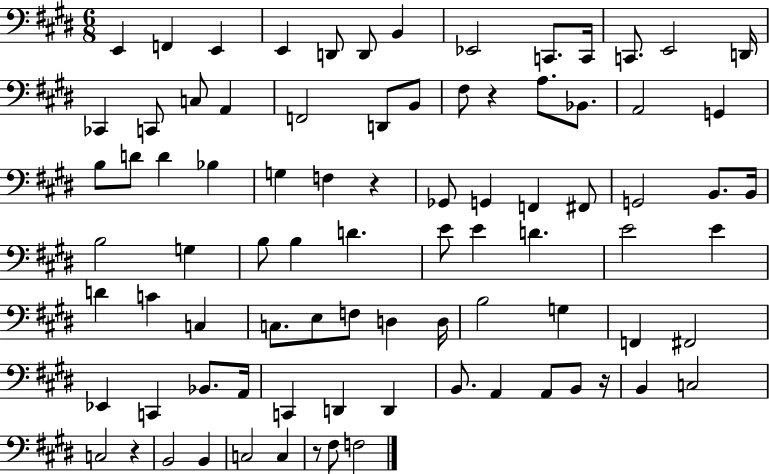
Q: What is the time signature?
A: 6/8